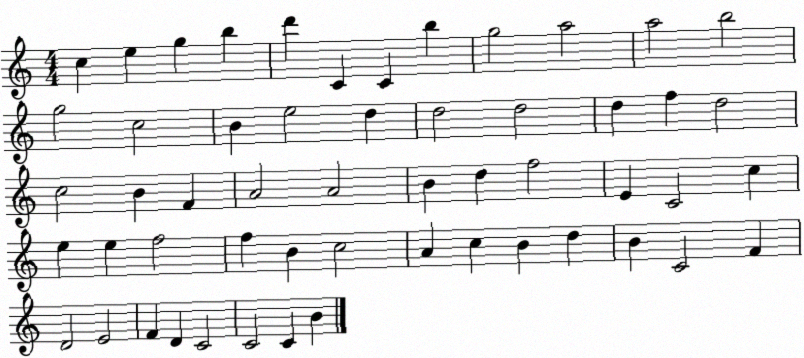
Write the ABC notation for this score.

X:1
T:
M:4/4
L:1/8
K:C
c2 e2 g2 b2 | d'2 C2 C2 b2 | g4 a4 | a4 b4 |
g4 c4 | B2 e4 d2 | d4 d4 | d2 f2 d4 |
c4 B2 F2 | A4 A4 | B2 d2 f4 | E2 C4 c2 |
e2 e2 f4 | f2 B2 c4 | A2 c2 B2 d2 | B2 C4 F2 |
D4 E4 | F2 D2 C4 | C4 C2 B2 |]